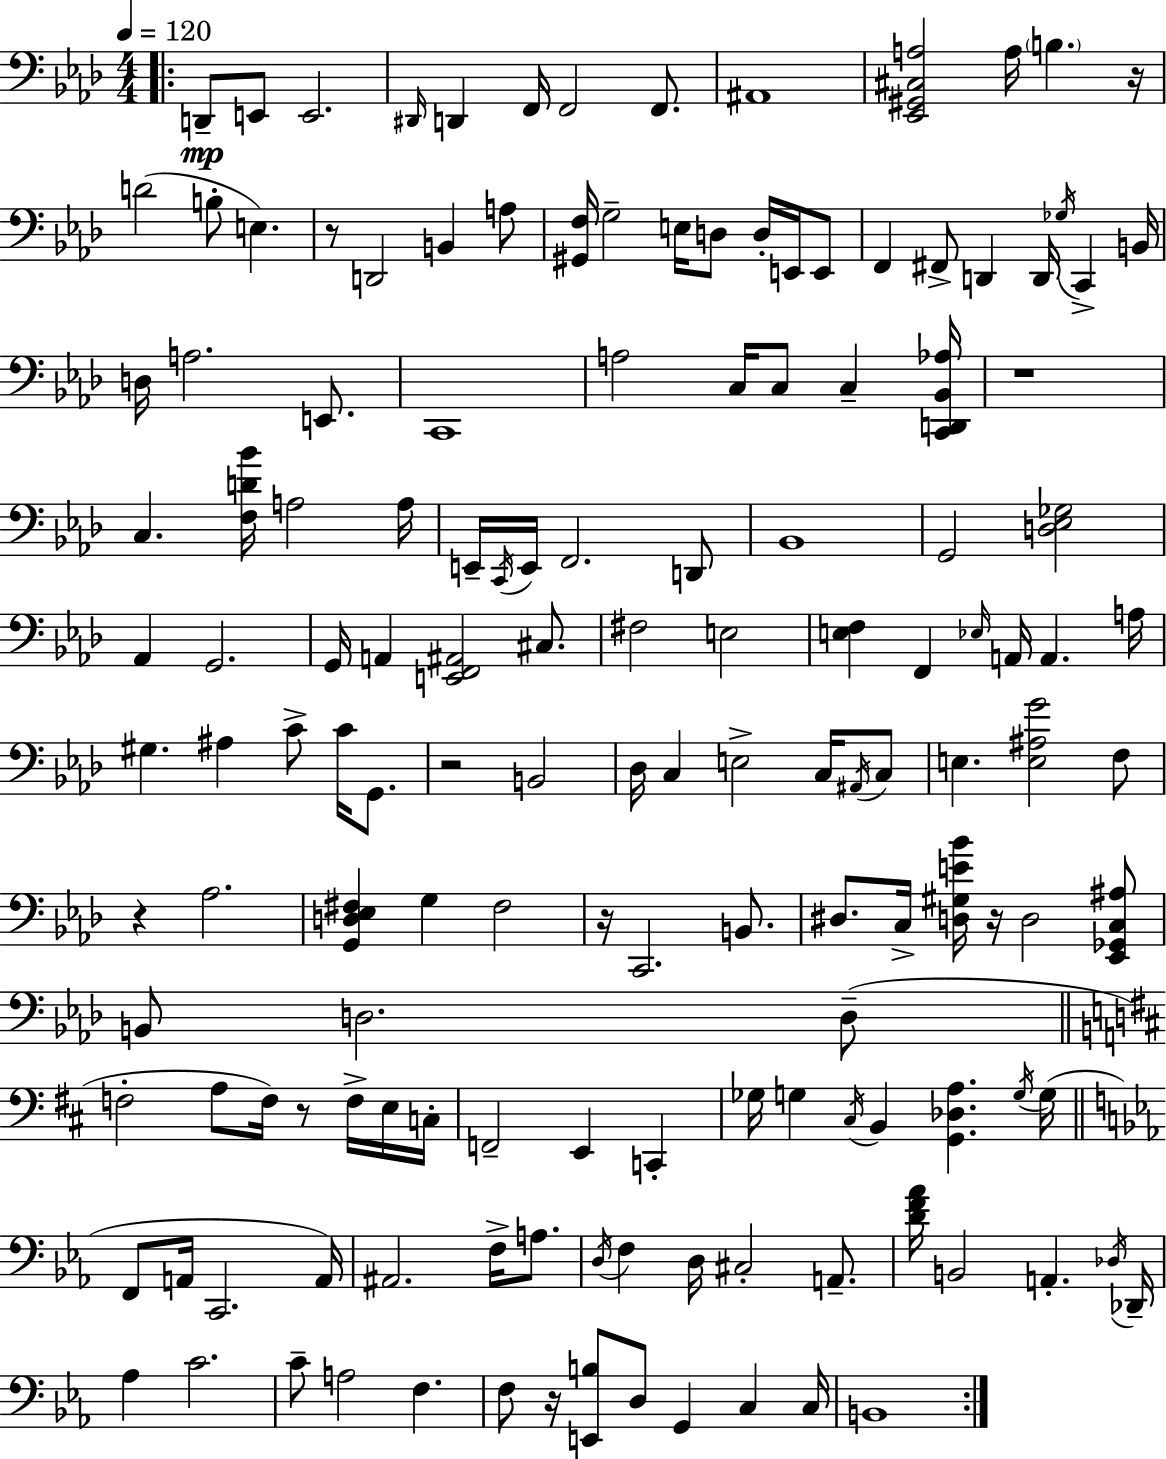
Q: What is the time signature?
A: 4/4